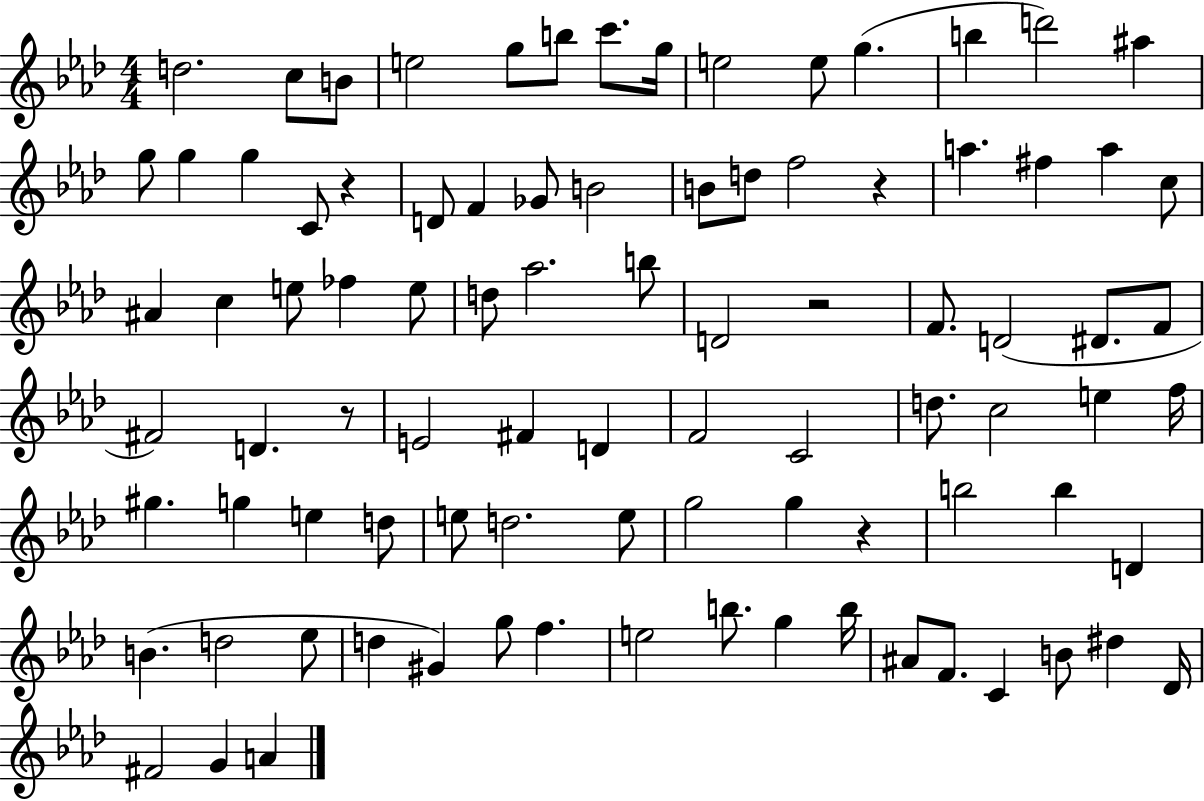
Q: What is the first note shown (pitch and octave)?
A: D5